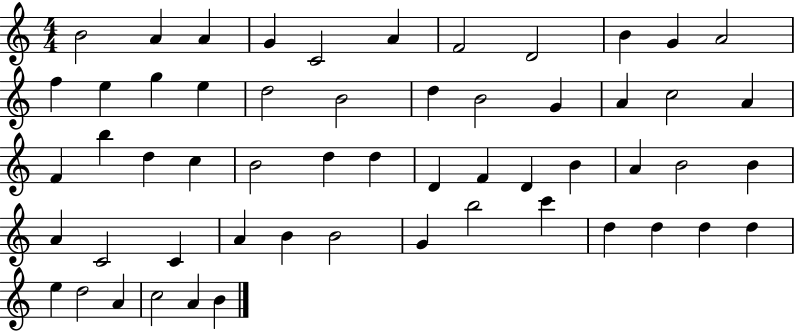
{
  \clef treble
  \numericTimeSignature
  \time 4/4
  \key c \major
  b'2 a'4 a'4 | g'4 c'2 a'4 | f'2 d'2 | b'4 g'4 a'2 | \break f''4 e''4 g''4 e''4 | d''2 b'2 | d''4 b'2 g'4 | a'4 c''2 a'4 | \break f'4 b''4 d''4 c''4 | b'2 d''4 d''4 | d'4 f'4 d'4 b'4 | a'4 b'2 b'4 | \break a'4 c'2 c'4 | a'4 b'4 b'2 | g'4 b''2 c'''4 | d''4 d''4 d''4 d''4 | \break e''4 d''2 a'4 | c''2 a'4 b'4 | \bar "|."
}